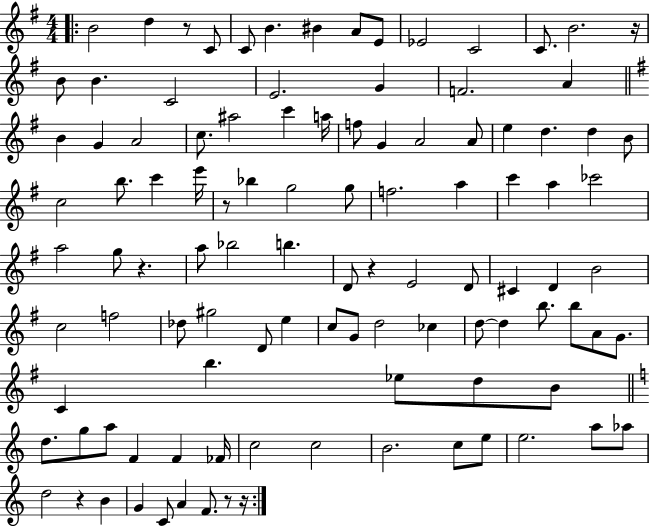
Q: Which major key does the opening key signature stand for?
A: G major